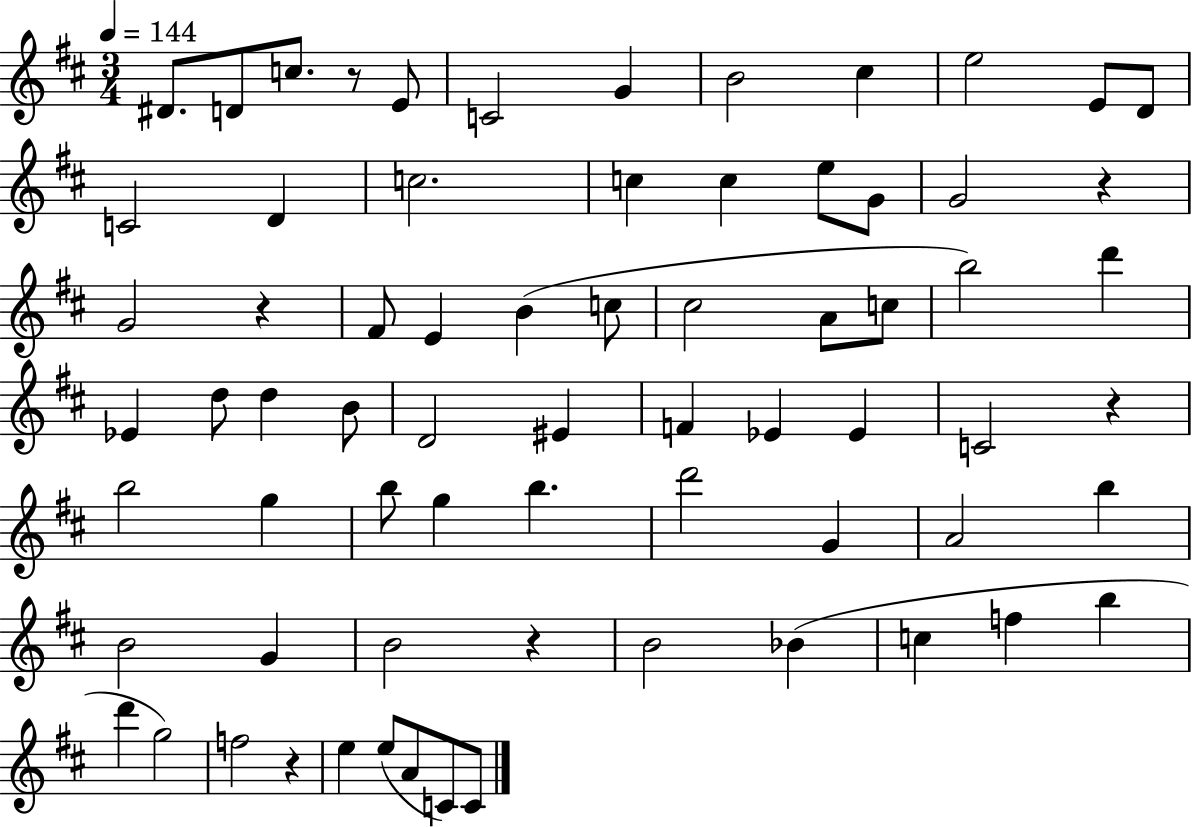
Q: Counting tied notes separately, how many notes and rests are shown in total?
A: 70